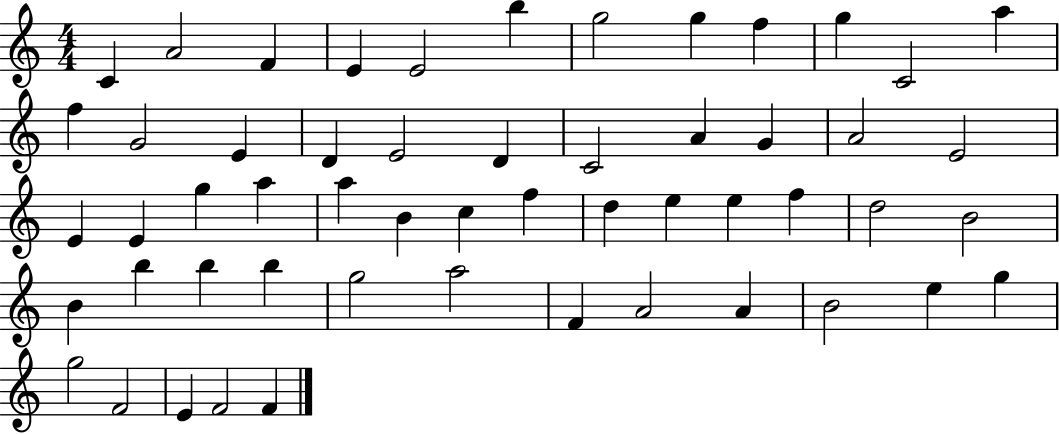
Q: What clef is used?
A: treble